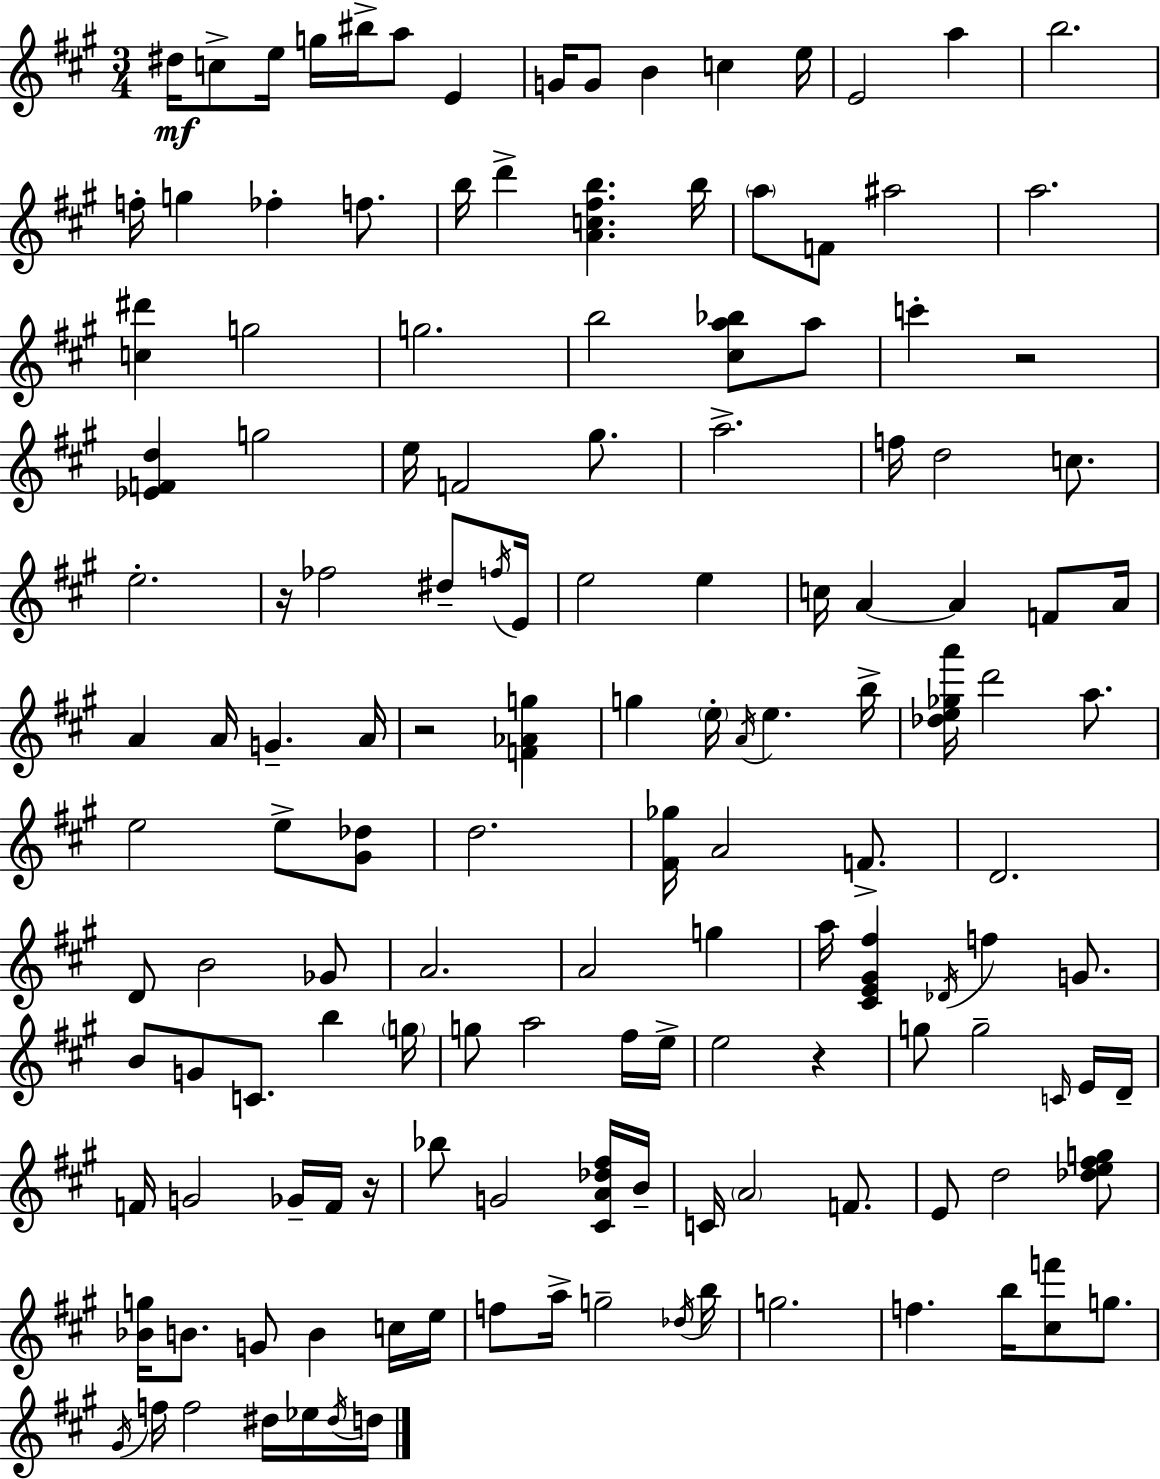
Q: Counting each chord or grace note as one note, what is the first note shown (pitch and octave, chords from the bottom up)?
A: D#5